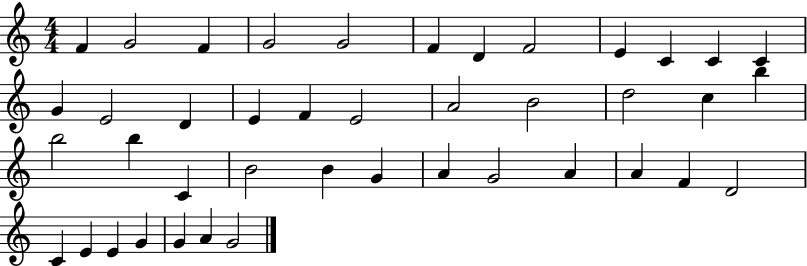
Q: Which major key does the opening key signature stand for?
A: C major